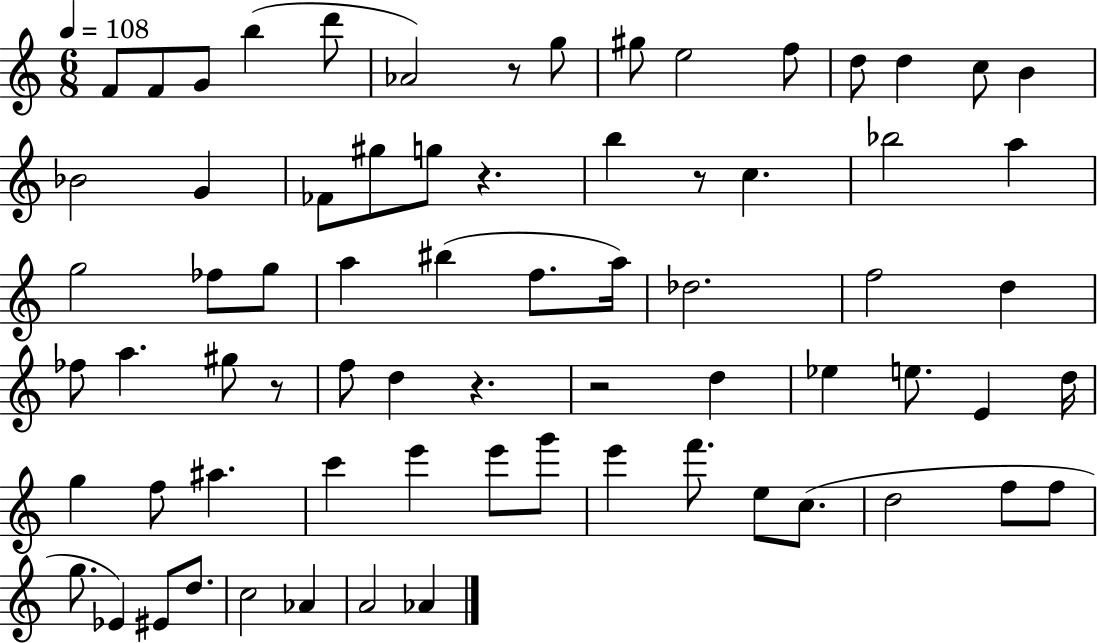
X:1
T:
M:6/8
L:1/8
Q:1/4=108
K:C
F F G (b2 d' | _A4) z g | ^g e4 f | d d2 c B2 |
_B4 G2 | _F ^g =g z3 | b2 z c3 | _b4 a2 |
g4 _f g | a2 (^b2 f3/2 a/2) | _d6 | f4 d2 |
_f a3 ^g z | f d2 z3 | z4 d2 | _e2 =e3/2 =E2 d/2 |
g2 f ^a3 | c'2 e'2 e' g' | e'2 f'3/2 e (c3/2 | d4 f f |
g3/2 _E2) ^E d3/2 | c4 _A2 | A4 _A2 |]